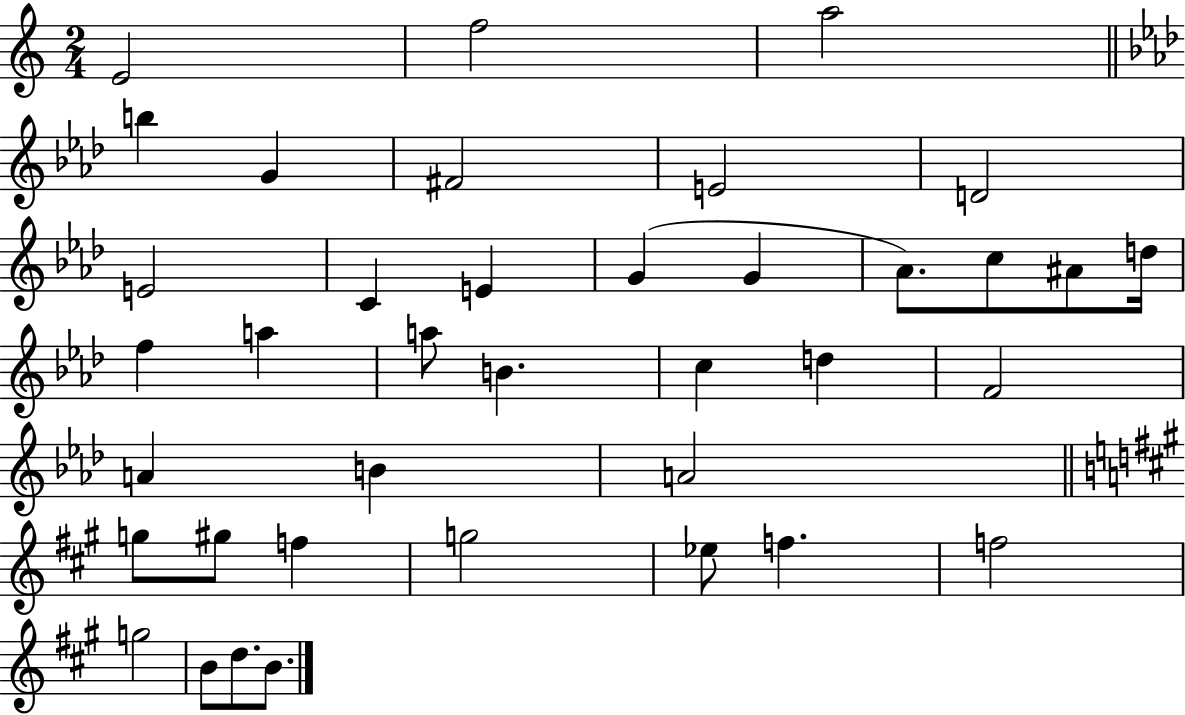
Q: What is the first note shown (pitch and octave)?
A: E4